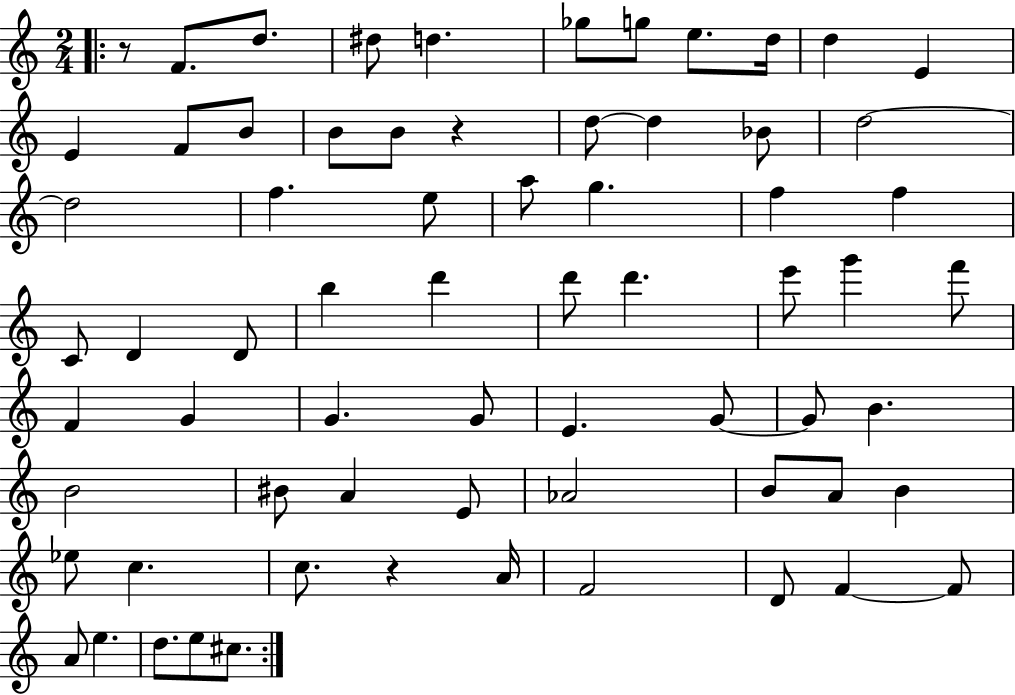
R/e F4/e. D5/e. D#5/e D5/q. Gb5/e G5/e E5/e. D5/s D5/q E4/q E4/q F4/e B4/e B4/e B4/e R/q D5/e D5/q Bb4/e D5/h D5/h F5/q. E5/e A5/e G5/q. F5/q F5/q C4/e D4/q D4/e B5/q D6/q D6/e D6/q. E6/e G6/q F6/e F4/q G4/q G4/q. G4/e E4/q. G4/e G4/e B4/q. B4/h B#4/e A4/q E4/e Ab4/h B4/e A4/e B4/q Eb5/e C5/q. C5/e. R/q A4/s F4/h D4/e F4/q F4/e A4/e E5/q. D5/e. E5/e C#5/e.